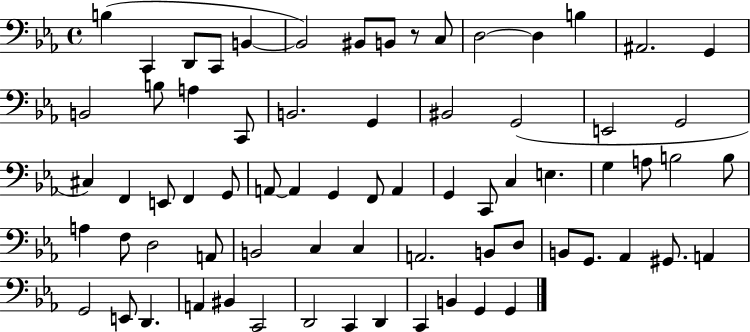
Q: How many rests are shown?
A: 1